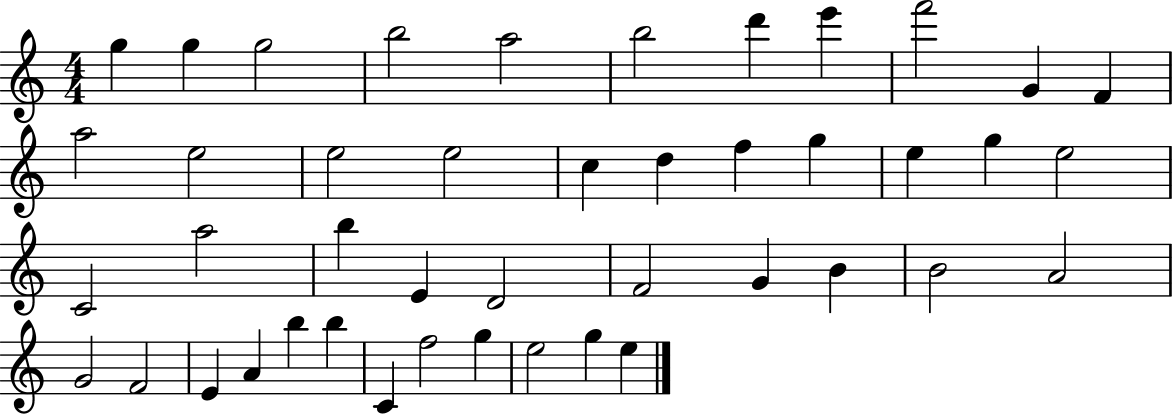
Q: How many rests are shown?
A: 0